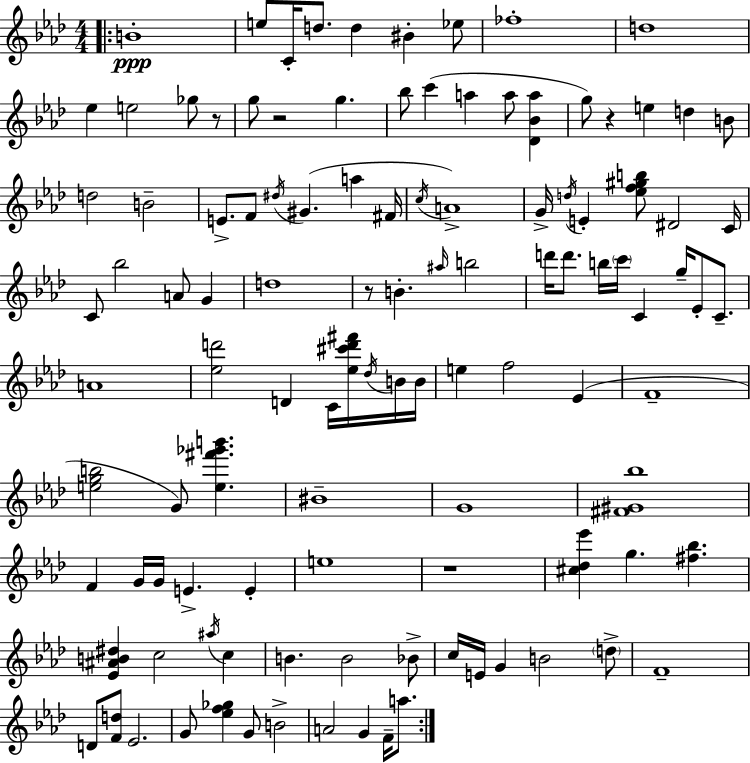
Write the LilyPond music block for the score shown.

{
  \clef treble
  \numericTimeSignature
  \time 4/4
  \key f \minor
  \repeat volta 2 { \bar ".|:" b'1-.\ppp | e''8 c'16-. d''8. d''4 bis'4-. ees''8 | fes''1-. | d''1 | \break ees''4 e''2 ges''8 r8 | g''8 r2 g''4. | bes''8 c'''4( a''4 a''8 <des' bes' a''>4 | g''8) r4 e''4 d''4 b'8 | \break d''2 b'2-- | e'8.-> f'8 \acciaccatura { dis''16 }( gis'4. a''4 fis'16 | \acciaccatura { c''16 } a'1->) | g'16-> \acciaccatura { d''16 } e'4-. <ees'' f'' gis'' b''>8 dis'2 c'16 | \break c'8 bes''2 a'8 g'4 | d''1 | r8 b'4.-. \grace { ais''16 } b''2 | d'''16 d'''8. b''16 \parenthesize c'''16 c'4 g''16-- ees'8-. c'8.-- | \break a'1 | <ees'' d'''>2 d'4 c'16 <ees'' cis''' d''' fis'''>16 \acciaccatura { des''16 } b'16 b'16 | e''4 f''2 ees'4( | f'1-- | \break <e'' g'' b''>2 g'8) <e'' fis''' ges''' b'''>4. | bis'1-- | g'1 | <fis' gis' bes''>1 | \break f'4 g'16 g'16 e'4.-> e'4-. | e''1 | r1 | <cis'' des'' ees'''>4 g''4. <fis'' bes''>4. | \break <ees' ais' b' dis''>4 c''2 \acciaccatura { ais''16 } c''4 | b'4. b'2 bes'8-> | c''16 e'16 g'4 b'2 \parenthesize d''8-> | f'1-- | \break d'8 <f' d''>8 ees'2. | g'8 <ees'' f'' ges''>4 g'8 b'2-> | a'2 g'4 f'16-- a''8. | }
}